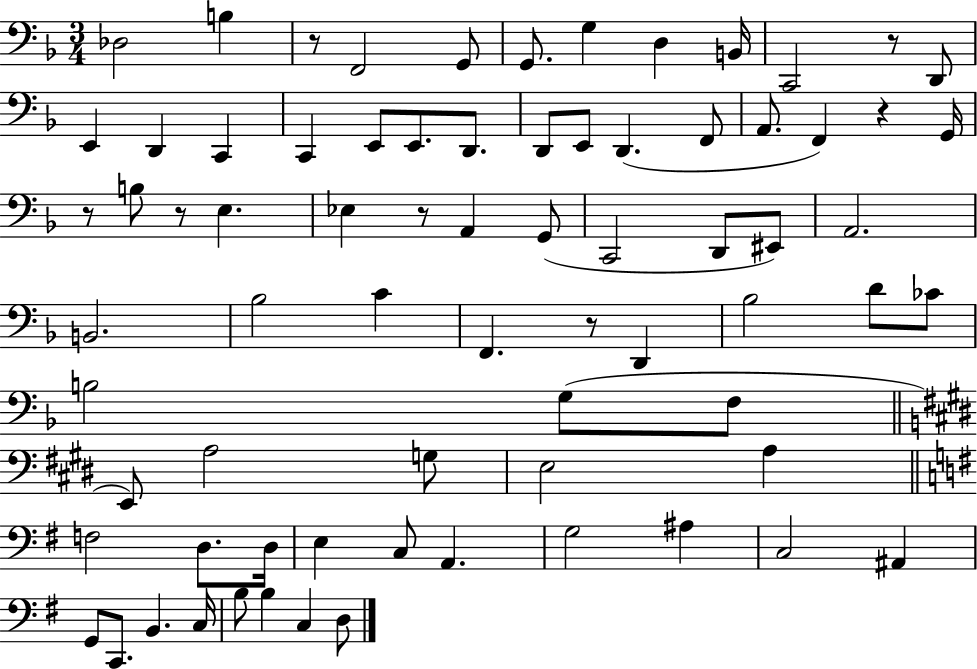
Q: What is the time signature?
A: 3/4